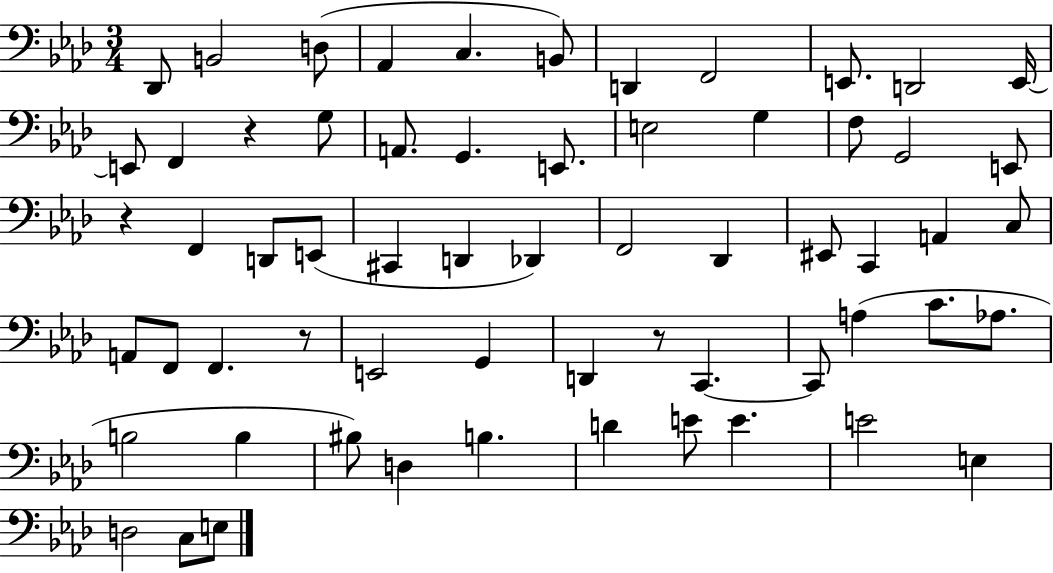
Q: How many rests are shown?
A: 4